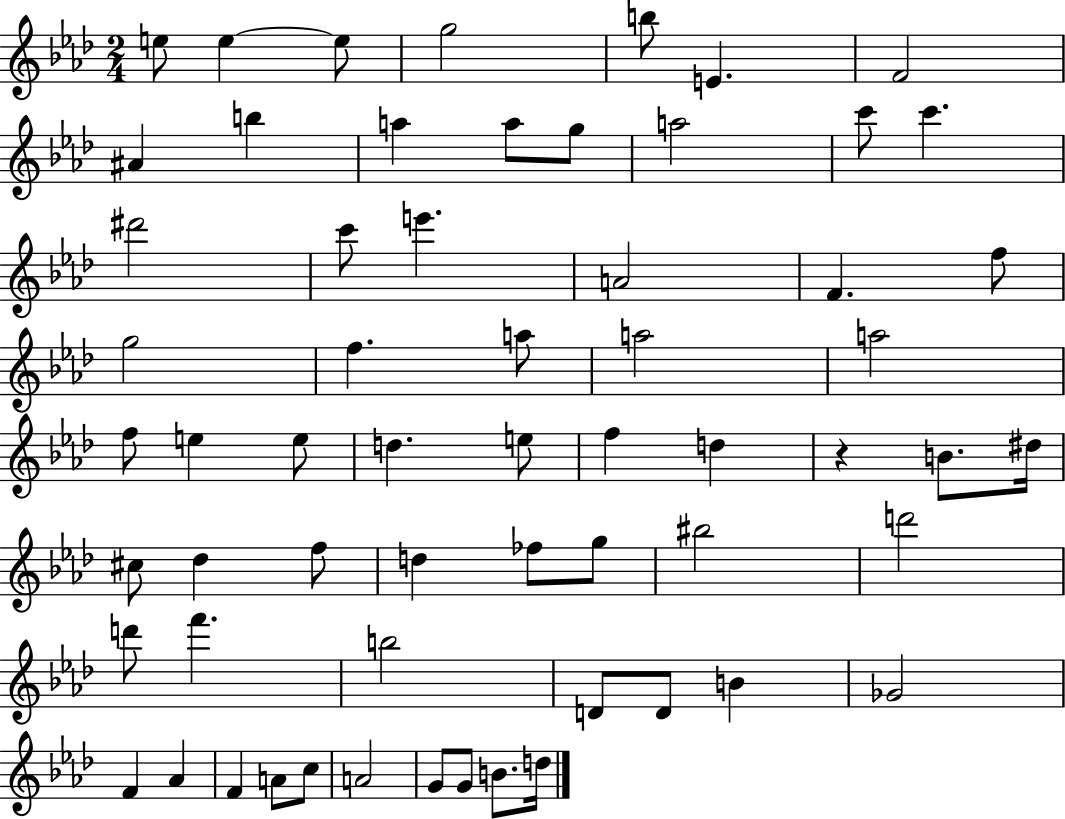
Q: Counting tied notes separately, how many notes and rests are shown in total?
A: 61